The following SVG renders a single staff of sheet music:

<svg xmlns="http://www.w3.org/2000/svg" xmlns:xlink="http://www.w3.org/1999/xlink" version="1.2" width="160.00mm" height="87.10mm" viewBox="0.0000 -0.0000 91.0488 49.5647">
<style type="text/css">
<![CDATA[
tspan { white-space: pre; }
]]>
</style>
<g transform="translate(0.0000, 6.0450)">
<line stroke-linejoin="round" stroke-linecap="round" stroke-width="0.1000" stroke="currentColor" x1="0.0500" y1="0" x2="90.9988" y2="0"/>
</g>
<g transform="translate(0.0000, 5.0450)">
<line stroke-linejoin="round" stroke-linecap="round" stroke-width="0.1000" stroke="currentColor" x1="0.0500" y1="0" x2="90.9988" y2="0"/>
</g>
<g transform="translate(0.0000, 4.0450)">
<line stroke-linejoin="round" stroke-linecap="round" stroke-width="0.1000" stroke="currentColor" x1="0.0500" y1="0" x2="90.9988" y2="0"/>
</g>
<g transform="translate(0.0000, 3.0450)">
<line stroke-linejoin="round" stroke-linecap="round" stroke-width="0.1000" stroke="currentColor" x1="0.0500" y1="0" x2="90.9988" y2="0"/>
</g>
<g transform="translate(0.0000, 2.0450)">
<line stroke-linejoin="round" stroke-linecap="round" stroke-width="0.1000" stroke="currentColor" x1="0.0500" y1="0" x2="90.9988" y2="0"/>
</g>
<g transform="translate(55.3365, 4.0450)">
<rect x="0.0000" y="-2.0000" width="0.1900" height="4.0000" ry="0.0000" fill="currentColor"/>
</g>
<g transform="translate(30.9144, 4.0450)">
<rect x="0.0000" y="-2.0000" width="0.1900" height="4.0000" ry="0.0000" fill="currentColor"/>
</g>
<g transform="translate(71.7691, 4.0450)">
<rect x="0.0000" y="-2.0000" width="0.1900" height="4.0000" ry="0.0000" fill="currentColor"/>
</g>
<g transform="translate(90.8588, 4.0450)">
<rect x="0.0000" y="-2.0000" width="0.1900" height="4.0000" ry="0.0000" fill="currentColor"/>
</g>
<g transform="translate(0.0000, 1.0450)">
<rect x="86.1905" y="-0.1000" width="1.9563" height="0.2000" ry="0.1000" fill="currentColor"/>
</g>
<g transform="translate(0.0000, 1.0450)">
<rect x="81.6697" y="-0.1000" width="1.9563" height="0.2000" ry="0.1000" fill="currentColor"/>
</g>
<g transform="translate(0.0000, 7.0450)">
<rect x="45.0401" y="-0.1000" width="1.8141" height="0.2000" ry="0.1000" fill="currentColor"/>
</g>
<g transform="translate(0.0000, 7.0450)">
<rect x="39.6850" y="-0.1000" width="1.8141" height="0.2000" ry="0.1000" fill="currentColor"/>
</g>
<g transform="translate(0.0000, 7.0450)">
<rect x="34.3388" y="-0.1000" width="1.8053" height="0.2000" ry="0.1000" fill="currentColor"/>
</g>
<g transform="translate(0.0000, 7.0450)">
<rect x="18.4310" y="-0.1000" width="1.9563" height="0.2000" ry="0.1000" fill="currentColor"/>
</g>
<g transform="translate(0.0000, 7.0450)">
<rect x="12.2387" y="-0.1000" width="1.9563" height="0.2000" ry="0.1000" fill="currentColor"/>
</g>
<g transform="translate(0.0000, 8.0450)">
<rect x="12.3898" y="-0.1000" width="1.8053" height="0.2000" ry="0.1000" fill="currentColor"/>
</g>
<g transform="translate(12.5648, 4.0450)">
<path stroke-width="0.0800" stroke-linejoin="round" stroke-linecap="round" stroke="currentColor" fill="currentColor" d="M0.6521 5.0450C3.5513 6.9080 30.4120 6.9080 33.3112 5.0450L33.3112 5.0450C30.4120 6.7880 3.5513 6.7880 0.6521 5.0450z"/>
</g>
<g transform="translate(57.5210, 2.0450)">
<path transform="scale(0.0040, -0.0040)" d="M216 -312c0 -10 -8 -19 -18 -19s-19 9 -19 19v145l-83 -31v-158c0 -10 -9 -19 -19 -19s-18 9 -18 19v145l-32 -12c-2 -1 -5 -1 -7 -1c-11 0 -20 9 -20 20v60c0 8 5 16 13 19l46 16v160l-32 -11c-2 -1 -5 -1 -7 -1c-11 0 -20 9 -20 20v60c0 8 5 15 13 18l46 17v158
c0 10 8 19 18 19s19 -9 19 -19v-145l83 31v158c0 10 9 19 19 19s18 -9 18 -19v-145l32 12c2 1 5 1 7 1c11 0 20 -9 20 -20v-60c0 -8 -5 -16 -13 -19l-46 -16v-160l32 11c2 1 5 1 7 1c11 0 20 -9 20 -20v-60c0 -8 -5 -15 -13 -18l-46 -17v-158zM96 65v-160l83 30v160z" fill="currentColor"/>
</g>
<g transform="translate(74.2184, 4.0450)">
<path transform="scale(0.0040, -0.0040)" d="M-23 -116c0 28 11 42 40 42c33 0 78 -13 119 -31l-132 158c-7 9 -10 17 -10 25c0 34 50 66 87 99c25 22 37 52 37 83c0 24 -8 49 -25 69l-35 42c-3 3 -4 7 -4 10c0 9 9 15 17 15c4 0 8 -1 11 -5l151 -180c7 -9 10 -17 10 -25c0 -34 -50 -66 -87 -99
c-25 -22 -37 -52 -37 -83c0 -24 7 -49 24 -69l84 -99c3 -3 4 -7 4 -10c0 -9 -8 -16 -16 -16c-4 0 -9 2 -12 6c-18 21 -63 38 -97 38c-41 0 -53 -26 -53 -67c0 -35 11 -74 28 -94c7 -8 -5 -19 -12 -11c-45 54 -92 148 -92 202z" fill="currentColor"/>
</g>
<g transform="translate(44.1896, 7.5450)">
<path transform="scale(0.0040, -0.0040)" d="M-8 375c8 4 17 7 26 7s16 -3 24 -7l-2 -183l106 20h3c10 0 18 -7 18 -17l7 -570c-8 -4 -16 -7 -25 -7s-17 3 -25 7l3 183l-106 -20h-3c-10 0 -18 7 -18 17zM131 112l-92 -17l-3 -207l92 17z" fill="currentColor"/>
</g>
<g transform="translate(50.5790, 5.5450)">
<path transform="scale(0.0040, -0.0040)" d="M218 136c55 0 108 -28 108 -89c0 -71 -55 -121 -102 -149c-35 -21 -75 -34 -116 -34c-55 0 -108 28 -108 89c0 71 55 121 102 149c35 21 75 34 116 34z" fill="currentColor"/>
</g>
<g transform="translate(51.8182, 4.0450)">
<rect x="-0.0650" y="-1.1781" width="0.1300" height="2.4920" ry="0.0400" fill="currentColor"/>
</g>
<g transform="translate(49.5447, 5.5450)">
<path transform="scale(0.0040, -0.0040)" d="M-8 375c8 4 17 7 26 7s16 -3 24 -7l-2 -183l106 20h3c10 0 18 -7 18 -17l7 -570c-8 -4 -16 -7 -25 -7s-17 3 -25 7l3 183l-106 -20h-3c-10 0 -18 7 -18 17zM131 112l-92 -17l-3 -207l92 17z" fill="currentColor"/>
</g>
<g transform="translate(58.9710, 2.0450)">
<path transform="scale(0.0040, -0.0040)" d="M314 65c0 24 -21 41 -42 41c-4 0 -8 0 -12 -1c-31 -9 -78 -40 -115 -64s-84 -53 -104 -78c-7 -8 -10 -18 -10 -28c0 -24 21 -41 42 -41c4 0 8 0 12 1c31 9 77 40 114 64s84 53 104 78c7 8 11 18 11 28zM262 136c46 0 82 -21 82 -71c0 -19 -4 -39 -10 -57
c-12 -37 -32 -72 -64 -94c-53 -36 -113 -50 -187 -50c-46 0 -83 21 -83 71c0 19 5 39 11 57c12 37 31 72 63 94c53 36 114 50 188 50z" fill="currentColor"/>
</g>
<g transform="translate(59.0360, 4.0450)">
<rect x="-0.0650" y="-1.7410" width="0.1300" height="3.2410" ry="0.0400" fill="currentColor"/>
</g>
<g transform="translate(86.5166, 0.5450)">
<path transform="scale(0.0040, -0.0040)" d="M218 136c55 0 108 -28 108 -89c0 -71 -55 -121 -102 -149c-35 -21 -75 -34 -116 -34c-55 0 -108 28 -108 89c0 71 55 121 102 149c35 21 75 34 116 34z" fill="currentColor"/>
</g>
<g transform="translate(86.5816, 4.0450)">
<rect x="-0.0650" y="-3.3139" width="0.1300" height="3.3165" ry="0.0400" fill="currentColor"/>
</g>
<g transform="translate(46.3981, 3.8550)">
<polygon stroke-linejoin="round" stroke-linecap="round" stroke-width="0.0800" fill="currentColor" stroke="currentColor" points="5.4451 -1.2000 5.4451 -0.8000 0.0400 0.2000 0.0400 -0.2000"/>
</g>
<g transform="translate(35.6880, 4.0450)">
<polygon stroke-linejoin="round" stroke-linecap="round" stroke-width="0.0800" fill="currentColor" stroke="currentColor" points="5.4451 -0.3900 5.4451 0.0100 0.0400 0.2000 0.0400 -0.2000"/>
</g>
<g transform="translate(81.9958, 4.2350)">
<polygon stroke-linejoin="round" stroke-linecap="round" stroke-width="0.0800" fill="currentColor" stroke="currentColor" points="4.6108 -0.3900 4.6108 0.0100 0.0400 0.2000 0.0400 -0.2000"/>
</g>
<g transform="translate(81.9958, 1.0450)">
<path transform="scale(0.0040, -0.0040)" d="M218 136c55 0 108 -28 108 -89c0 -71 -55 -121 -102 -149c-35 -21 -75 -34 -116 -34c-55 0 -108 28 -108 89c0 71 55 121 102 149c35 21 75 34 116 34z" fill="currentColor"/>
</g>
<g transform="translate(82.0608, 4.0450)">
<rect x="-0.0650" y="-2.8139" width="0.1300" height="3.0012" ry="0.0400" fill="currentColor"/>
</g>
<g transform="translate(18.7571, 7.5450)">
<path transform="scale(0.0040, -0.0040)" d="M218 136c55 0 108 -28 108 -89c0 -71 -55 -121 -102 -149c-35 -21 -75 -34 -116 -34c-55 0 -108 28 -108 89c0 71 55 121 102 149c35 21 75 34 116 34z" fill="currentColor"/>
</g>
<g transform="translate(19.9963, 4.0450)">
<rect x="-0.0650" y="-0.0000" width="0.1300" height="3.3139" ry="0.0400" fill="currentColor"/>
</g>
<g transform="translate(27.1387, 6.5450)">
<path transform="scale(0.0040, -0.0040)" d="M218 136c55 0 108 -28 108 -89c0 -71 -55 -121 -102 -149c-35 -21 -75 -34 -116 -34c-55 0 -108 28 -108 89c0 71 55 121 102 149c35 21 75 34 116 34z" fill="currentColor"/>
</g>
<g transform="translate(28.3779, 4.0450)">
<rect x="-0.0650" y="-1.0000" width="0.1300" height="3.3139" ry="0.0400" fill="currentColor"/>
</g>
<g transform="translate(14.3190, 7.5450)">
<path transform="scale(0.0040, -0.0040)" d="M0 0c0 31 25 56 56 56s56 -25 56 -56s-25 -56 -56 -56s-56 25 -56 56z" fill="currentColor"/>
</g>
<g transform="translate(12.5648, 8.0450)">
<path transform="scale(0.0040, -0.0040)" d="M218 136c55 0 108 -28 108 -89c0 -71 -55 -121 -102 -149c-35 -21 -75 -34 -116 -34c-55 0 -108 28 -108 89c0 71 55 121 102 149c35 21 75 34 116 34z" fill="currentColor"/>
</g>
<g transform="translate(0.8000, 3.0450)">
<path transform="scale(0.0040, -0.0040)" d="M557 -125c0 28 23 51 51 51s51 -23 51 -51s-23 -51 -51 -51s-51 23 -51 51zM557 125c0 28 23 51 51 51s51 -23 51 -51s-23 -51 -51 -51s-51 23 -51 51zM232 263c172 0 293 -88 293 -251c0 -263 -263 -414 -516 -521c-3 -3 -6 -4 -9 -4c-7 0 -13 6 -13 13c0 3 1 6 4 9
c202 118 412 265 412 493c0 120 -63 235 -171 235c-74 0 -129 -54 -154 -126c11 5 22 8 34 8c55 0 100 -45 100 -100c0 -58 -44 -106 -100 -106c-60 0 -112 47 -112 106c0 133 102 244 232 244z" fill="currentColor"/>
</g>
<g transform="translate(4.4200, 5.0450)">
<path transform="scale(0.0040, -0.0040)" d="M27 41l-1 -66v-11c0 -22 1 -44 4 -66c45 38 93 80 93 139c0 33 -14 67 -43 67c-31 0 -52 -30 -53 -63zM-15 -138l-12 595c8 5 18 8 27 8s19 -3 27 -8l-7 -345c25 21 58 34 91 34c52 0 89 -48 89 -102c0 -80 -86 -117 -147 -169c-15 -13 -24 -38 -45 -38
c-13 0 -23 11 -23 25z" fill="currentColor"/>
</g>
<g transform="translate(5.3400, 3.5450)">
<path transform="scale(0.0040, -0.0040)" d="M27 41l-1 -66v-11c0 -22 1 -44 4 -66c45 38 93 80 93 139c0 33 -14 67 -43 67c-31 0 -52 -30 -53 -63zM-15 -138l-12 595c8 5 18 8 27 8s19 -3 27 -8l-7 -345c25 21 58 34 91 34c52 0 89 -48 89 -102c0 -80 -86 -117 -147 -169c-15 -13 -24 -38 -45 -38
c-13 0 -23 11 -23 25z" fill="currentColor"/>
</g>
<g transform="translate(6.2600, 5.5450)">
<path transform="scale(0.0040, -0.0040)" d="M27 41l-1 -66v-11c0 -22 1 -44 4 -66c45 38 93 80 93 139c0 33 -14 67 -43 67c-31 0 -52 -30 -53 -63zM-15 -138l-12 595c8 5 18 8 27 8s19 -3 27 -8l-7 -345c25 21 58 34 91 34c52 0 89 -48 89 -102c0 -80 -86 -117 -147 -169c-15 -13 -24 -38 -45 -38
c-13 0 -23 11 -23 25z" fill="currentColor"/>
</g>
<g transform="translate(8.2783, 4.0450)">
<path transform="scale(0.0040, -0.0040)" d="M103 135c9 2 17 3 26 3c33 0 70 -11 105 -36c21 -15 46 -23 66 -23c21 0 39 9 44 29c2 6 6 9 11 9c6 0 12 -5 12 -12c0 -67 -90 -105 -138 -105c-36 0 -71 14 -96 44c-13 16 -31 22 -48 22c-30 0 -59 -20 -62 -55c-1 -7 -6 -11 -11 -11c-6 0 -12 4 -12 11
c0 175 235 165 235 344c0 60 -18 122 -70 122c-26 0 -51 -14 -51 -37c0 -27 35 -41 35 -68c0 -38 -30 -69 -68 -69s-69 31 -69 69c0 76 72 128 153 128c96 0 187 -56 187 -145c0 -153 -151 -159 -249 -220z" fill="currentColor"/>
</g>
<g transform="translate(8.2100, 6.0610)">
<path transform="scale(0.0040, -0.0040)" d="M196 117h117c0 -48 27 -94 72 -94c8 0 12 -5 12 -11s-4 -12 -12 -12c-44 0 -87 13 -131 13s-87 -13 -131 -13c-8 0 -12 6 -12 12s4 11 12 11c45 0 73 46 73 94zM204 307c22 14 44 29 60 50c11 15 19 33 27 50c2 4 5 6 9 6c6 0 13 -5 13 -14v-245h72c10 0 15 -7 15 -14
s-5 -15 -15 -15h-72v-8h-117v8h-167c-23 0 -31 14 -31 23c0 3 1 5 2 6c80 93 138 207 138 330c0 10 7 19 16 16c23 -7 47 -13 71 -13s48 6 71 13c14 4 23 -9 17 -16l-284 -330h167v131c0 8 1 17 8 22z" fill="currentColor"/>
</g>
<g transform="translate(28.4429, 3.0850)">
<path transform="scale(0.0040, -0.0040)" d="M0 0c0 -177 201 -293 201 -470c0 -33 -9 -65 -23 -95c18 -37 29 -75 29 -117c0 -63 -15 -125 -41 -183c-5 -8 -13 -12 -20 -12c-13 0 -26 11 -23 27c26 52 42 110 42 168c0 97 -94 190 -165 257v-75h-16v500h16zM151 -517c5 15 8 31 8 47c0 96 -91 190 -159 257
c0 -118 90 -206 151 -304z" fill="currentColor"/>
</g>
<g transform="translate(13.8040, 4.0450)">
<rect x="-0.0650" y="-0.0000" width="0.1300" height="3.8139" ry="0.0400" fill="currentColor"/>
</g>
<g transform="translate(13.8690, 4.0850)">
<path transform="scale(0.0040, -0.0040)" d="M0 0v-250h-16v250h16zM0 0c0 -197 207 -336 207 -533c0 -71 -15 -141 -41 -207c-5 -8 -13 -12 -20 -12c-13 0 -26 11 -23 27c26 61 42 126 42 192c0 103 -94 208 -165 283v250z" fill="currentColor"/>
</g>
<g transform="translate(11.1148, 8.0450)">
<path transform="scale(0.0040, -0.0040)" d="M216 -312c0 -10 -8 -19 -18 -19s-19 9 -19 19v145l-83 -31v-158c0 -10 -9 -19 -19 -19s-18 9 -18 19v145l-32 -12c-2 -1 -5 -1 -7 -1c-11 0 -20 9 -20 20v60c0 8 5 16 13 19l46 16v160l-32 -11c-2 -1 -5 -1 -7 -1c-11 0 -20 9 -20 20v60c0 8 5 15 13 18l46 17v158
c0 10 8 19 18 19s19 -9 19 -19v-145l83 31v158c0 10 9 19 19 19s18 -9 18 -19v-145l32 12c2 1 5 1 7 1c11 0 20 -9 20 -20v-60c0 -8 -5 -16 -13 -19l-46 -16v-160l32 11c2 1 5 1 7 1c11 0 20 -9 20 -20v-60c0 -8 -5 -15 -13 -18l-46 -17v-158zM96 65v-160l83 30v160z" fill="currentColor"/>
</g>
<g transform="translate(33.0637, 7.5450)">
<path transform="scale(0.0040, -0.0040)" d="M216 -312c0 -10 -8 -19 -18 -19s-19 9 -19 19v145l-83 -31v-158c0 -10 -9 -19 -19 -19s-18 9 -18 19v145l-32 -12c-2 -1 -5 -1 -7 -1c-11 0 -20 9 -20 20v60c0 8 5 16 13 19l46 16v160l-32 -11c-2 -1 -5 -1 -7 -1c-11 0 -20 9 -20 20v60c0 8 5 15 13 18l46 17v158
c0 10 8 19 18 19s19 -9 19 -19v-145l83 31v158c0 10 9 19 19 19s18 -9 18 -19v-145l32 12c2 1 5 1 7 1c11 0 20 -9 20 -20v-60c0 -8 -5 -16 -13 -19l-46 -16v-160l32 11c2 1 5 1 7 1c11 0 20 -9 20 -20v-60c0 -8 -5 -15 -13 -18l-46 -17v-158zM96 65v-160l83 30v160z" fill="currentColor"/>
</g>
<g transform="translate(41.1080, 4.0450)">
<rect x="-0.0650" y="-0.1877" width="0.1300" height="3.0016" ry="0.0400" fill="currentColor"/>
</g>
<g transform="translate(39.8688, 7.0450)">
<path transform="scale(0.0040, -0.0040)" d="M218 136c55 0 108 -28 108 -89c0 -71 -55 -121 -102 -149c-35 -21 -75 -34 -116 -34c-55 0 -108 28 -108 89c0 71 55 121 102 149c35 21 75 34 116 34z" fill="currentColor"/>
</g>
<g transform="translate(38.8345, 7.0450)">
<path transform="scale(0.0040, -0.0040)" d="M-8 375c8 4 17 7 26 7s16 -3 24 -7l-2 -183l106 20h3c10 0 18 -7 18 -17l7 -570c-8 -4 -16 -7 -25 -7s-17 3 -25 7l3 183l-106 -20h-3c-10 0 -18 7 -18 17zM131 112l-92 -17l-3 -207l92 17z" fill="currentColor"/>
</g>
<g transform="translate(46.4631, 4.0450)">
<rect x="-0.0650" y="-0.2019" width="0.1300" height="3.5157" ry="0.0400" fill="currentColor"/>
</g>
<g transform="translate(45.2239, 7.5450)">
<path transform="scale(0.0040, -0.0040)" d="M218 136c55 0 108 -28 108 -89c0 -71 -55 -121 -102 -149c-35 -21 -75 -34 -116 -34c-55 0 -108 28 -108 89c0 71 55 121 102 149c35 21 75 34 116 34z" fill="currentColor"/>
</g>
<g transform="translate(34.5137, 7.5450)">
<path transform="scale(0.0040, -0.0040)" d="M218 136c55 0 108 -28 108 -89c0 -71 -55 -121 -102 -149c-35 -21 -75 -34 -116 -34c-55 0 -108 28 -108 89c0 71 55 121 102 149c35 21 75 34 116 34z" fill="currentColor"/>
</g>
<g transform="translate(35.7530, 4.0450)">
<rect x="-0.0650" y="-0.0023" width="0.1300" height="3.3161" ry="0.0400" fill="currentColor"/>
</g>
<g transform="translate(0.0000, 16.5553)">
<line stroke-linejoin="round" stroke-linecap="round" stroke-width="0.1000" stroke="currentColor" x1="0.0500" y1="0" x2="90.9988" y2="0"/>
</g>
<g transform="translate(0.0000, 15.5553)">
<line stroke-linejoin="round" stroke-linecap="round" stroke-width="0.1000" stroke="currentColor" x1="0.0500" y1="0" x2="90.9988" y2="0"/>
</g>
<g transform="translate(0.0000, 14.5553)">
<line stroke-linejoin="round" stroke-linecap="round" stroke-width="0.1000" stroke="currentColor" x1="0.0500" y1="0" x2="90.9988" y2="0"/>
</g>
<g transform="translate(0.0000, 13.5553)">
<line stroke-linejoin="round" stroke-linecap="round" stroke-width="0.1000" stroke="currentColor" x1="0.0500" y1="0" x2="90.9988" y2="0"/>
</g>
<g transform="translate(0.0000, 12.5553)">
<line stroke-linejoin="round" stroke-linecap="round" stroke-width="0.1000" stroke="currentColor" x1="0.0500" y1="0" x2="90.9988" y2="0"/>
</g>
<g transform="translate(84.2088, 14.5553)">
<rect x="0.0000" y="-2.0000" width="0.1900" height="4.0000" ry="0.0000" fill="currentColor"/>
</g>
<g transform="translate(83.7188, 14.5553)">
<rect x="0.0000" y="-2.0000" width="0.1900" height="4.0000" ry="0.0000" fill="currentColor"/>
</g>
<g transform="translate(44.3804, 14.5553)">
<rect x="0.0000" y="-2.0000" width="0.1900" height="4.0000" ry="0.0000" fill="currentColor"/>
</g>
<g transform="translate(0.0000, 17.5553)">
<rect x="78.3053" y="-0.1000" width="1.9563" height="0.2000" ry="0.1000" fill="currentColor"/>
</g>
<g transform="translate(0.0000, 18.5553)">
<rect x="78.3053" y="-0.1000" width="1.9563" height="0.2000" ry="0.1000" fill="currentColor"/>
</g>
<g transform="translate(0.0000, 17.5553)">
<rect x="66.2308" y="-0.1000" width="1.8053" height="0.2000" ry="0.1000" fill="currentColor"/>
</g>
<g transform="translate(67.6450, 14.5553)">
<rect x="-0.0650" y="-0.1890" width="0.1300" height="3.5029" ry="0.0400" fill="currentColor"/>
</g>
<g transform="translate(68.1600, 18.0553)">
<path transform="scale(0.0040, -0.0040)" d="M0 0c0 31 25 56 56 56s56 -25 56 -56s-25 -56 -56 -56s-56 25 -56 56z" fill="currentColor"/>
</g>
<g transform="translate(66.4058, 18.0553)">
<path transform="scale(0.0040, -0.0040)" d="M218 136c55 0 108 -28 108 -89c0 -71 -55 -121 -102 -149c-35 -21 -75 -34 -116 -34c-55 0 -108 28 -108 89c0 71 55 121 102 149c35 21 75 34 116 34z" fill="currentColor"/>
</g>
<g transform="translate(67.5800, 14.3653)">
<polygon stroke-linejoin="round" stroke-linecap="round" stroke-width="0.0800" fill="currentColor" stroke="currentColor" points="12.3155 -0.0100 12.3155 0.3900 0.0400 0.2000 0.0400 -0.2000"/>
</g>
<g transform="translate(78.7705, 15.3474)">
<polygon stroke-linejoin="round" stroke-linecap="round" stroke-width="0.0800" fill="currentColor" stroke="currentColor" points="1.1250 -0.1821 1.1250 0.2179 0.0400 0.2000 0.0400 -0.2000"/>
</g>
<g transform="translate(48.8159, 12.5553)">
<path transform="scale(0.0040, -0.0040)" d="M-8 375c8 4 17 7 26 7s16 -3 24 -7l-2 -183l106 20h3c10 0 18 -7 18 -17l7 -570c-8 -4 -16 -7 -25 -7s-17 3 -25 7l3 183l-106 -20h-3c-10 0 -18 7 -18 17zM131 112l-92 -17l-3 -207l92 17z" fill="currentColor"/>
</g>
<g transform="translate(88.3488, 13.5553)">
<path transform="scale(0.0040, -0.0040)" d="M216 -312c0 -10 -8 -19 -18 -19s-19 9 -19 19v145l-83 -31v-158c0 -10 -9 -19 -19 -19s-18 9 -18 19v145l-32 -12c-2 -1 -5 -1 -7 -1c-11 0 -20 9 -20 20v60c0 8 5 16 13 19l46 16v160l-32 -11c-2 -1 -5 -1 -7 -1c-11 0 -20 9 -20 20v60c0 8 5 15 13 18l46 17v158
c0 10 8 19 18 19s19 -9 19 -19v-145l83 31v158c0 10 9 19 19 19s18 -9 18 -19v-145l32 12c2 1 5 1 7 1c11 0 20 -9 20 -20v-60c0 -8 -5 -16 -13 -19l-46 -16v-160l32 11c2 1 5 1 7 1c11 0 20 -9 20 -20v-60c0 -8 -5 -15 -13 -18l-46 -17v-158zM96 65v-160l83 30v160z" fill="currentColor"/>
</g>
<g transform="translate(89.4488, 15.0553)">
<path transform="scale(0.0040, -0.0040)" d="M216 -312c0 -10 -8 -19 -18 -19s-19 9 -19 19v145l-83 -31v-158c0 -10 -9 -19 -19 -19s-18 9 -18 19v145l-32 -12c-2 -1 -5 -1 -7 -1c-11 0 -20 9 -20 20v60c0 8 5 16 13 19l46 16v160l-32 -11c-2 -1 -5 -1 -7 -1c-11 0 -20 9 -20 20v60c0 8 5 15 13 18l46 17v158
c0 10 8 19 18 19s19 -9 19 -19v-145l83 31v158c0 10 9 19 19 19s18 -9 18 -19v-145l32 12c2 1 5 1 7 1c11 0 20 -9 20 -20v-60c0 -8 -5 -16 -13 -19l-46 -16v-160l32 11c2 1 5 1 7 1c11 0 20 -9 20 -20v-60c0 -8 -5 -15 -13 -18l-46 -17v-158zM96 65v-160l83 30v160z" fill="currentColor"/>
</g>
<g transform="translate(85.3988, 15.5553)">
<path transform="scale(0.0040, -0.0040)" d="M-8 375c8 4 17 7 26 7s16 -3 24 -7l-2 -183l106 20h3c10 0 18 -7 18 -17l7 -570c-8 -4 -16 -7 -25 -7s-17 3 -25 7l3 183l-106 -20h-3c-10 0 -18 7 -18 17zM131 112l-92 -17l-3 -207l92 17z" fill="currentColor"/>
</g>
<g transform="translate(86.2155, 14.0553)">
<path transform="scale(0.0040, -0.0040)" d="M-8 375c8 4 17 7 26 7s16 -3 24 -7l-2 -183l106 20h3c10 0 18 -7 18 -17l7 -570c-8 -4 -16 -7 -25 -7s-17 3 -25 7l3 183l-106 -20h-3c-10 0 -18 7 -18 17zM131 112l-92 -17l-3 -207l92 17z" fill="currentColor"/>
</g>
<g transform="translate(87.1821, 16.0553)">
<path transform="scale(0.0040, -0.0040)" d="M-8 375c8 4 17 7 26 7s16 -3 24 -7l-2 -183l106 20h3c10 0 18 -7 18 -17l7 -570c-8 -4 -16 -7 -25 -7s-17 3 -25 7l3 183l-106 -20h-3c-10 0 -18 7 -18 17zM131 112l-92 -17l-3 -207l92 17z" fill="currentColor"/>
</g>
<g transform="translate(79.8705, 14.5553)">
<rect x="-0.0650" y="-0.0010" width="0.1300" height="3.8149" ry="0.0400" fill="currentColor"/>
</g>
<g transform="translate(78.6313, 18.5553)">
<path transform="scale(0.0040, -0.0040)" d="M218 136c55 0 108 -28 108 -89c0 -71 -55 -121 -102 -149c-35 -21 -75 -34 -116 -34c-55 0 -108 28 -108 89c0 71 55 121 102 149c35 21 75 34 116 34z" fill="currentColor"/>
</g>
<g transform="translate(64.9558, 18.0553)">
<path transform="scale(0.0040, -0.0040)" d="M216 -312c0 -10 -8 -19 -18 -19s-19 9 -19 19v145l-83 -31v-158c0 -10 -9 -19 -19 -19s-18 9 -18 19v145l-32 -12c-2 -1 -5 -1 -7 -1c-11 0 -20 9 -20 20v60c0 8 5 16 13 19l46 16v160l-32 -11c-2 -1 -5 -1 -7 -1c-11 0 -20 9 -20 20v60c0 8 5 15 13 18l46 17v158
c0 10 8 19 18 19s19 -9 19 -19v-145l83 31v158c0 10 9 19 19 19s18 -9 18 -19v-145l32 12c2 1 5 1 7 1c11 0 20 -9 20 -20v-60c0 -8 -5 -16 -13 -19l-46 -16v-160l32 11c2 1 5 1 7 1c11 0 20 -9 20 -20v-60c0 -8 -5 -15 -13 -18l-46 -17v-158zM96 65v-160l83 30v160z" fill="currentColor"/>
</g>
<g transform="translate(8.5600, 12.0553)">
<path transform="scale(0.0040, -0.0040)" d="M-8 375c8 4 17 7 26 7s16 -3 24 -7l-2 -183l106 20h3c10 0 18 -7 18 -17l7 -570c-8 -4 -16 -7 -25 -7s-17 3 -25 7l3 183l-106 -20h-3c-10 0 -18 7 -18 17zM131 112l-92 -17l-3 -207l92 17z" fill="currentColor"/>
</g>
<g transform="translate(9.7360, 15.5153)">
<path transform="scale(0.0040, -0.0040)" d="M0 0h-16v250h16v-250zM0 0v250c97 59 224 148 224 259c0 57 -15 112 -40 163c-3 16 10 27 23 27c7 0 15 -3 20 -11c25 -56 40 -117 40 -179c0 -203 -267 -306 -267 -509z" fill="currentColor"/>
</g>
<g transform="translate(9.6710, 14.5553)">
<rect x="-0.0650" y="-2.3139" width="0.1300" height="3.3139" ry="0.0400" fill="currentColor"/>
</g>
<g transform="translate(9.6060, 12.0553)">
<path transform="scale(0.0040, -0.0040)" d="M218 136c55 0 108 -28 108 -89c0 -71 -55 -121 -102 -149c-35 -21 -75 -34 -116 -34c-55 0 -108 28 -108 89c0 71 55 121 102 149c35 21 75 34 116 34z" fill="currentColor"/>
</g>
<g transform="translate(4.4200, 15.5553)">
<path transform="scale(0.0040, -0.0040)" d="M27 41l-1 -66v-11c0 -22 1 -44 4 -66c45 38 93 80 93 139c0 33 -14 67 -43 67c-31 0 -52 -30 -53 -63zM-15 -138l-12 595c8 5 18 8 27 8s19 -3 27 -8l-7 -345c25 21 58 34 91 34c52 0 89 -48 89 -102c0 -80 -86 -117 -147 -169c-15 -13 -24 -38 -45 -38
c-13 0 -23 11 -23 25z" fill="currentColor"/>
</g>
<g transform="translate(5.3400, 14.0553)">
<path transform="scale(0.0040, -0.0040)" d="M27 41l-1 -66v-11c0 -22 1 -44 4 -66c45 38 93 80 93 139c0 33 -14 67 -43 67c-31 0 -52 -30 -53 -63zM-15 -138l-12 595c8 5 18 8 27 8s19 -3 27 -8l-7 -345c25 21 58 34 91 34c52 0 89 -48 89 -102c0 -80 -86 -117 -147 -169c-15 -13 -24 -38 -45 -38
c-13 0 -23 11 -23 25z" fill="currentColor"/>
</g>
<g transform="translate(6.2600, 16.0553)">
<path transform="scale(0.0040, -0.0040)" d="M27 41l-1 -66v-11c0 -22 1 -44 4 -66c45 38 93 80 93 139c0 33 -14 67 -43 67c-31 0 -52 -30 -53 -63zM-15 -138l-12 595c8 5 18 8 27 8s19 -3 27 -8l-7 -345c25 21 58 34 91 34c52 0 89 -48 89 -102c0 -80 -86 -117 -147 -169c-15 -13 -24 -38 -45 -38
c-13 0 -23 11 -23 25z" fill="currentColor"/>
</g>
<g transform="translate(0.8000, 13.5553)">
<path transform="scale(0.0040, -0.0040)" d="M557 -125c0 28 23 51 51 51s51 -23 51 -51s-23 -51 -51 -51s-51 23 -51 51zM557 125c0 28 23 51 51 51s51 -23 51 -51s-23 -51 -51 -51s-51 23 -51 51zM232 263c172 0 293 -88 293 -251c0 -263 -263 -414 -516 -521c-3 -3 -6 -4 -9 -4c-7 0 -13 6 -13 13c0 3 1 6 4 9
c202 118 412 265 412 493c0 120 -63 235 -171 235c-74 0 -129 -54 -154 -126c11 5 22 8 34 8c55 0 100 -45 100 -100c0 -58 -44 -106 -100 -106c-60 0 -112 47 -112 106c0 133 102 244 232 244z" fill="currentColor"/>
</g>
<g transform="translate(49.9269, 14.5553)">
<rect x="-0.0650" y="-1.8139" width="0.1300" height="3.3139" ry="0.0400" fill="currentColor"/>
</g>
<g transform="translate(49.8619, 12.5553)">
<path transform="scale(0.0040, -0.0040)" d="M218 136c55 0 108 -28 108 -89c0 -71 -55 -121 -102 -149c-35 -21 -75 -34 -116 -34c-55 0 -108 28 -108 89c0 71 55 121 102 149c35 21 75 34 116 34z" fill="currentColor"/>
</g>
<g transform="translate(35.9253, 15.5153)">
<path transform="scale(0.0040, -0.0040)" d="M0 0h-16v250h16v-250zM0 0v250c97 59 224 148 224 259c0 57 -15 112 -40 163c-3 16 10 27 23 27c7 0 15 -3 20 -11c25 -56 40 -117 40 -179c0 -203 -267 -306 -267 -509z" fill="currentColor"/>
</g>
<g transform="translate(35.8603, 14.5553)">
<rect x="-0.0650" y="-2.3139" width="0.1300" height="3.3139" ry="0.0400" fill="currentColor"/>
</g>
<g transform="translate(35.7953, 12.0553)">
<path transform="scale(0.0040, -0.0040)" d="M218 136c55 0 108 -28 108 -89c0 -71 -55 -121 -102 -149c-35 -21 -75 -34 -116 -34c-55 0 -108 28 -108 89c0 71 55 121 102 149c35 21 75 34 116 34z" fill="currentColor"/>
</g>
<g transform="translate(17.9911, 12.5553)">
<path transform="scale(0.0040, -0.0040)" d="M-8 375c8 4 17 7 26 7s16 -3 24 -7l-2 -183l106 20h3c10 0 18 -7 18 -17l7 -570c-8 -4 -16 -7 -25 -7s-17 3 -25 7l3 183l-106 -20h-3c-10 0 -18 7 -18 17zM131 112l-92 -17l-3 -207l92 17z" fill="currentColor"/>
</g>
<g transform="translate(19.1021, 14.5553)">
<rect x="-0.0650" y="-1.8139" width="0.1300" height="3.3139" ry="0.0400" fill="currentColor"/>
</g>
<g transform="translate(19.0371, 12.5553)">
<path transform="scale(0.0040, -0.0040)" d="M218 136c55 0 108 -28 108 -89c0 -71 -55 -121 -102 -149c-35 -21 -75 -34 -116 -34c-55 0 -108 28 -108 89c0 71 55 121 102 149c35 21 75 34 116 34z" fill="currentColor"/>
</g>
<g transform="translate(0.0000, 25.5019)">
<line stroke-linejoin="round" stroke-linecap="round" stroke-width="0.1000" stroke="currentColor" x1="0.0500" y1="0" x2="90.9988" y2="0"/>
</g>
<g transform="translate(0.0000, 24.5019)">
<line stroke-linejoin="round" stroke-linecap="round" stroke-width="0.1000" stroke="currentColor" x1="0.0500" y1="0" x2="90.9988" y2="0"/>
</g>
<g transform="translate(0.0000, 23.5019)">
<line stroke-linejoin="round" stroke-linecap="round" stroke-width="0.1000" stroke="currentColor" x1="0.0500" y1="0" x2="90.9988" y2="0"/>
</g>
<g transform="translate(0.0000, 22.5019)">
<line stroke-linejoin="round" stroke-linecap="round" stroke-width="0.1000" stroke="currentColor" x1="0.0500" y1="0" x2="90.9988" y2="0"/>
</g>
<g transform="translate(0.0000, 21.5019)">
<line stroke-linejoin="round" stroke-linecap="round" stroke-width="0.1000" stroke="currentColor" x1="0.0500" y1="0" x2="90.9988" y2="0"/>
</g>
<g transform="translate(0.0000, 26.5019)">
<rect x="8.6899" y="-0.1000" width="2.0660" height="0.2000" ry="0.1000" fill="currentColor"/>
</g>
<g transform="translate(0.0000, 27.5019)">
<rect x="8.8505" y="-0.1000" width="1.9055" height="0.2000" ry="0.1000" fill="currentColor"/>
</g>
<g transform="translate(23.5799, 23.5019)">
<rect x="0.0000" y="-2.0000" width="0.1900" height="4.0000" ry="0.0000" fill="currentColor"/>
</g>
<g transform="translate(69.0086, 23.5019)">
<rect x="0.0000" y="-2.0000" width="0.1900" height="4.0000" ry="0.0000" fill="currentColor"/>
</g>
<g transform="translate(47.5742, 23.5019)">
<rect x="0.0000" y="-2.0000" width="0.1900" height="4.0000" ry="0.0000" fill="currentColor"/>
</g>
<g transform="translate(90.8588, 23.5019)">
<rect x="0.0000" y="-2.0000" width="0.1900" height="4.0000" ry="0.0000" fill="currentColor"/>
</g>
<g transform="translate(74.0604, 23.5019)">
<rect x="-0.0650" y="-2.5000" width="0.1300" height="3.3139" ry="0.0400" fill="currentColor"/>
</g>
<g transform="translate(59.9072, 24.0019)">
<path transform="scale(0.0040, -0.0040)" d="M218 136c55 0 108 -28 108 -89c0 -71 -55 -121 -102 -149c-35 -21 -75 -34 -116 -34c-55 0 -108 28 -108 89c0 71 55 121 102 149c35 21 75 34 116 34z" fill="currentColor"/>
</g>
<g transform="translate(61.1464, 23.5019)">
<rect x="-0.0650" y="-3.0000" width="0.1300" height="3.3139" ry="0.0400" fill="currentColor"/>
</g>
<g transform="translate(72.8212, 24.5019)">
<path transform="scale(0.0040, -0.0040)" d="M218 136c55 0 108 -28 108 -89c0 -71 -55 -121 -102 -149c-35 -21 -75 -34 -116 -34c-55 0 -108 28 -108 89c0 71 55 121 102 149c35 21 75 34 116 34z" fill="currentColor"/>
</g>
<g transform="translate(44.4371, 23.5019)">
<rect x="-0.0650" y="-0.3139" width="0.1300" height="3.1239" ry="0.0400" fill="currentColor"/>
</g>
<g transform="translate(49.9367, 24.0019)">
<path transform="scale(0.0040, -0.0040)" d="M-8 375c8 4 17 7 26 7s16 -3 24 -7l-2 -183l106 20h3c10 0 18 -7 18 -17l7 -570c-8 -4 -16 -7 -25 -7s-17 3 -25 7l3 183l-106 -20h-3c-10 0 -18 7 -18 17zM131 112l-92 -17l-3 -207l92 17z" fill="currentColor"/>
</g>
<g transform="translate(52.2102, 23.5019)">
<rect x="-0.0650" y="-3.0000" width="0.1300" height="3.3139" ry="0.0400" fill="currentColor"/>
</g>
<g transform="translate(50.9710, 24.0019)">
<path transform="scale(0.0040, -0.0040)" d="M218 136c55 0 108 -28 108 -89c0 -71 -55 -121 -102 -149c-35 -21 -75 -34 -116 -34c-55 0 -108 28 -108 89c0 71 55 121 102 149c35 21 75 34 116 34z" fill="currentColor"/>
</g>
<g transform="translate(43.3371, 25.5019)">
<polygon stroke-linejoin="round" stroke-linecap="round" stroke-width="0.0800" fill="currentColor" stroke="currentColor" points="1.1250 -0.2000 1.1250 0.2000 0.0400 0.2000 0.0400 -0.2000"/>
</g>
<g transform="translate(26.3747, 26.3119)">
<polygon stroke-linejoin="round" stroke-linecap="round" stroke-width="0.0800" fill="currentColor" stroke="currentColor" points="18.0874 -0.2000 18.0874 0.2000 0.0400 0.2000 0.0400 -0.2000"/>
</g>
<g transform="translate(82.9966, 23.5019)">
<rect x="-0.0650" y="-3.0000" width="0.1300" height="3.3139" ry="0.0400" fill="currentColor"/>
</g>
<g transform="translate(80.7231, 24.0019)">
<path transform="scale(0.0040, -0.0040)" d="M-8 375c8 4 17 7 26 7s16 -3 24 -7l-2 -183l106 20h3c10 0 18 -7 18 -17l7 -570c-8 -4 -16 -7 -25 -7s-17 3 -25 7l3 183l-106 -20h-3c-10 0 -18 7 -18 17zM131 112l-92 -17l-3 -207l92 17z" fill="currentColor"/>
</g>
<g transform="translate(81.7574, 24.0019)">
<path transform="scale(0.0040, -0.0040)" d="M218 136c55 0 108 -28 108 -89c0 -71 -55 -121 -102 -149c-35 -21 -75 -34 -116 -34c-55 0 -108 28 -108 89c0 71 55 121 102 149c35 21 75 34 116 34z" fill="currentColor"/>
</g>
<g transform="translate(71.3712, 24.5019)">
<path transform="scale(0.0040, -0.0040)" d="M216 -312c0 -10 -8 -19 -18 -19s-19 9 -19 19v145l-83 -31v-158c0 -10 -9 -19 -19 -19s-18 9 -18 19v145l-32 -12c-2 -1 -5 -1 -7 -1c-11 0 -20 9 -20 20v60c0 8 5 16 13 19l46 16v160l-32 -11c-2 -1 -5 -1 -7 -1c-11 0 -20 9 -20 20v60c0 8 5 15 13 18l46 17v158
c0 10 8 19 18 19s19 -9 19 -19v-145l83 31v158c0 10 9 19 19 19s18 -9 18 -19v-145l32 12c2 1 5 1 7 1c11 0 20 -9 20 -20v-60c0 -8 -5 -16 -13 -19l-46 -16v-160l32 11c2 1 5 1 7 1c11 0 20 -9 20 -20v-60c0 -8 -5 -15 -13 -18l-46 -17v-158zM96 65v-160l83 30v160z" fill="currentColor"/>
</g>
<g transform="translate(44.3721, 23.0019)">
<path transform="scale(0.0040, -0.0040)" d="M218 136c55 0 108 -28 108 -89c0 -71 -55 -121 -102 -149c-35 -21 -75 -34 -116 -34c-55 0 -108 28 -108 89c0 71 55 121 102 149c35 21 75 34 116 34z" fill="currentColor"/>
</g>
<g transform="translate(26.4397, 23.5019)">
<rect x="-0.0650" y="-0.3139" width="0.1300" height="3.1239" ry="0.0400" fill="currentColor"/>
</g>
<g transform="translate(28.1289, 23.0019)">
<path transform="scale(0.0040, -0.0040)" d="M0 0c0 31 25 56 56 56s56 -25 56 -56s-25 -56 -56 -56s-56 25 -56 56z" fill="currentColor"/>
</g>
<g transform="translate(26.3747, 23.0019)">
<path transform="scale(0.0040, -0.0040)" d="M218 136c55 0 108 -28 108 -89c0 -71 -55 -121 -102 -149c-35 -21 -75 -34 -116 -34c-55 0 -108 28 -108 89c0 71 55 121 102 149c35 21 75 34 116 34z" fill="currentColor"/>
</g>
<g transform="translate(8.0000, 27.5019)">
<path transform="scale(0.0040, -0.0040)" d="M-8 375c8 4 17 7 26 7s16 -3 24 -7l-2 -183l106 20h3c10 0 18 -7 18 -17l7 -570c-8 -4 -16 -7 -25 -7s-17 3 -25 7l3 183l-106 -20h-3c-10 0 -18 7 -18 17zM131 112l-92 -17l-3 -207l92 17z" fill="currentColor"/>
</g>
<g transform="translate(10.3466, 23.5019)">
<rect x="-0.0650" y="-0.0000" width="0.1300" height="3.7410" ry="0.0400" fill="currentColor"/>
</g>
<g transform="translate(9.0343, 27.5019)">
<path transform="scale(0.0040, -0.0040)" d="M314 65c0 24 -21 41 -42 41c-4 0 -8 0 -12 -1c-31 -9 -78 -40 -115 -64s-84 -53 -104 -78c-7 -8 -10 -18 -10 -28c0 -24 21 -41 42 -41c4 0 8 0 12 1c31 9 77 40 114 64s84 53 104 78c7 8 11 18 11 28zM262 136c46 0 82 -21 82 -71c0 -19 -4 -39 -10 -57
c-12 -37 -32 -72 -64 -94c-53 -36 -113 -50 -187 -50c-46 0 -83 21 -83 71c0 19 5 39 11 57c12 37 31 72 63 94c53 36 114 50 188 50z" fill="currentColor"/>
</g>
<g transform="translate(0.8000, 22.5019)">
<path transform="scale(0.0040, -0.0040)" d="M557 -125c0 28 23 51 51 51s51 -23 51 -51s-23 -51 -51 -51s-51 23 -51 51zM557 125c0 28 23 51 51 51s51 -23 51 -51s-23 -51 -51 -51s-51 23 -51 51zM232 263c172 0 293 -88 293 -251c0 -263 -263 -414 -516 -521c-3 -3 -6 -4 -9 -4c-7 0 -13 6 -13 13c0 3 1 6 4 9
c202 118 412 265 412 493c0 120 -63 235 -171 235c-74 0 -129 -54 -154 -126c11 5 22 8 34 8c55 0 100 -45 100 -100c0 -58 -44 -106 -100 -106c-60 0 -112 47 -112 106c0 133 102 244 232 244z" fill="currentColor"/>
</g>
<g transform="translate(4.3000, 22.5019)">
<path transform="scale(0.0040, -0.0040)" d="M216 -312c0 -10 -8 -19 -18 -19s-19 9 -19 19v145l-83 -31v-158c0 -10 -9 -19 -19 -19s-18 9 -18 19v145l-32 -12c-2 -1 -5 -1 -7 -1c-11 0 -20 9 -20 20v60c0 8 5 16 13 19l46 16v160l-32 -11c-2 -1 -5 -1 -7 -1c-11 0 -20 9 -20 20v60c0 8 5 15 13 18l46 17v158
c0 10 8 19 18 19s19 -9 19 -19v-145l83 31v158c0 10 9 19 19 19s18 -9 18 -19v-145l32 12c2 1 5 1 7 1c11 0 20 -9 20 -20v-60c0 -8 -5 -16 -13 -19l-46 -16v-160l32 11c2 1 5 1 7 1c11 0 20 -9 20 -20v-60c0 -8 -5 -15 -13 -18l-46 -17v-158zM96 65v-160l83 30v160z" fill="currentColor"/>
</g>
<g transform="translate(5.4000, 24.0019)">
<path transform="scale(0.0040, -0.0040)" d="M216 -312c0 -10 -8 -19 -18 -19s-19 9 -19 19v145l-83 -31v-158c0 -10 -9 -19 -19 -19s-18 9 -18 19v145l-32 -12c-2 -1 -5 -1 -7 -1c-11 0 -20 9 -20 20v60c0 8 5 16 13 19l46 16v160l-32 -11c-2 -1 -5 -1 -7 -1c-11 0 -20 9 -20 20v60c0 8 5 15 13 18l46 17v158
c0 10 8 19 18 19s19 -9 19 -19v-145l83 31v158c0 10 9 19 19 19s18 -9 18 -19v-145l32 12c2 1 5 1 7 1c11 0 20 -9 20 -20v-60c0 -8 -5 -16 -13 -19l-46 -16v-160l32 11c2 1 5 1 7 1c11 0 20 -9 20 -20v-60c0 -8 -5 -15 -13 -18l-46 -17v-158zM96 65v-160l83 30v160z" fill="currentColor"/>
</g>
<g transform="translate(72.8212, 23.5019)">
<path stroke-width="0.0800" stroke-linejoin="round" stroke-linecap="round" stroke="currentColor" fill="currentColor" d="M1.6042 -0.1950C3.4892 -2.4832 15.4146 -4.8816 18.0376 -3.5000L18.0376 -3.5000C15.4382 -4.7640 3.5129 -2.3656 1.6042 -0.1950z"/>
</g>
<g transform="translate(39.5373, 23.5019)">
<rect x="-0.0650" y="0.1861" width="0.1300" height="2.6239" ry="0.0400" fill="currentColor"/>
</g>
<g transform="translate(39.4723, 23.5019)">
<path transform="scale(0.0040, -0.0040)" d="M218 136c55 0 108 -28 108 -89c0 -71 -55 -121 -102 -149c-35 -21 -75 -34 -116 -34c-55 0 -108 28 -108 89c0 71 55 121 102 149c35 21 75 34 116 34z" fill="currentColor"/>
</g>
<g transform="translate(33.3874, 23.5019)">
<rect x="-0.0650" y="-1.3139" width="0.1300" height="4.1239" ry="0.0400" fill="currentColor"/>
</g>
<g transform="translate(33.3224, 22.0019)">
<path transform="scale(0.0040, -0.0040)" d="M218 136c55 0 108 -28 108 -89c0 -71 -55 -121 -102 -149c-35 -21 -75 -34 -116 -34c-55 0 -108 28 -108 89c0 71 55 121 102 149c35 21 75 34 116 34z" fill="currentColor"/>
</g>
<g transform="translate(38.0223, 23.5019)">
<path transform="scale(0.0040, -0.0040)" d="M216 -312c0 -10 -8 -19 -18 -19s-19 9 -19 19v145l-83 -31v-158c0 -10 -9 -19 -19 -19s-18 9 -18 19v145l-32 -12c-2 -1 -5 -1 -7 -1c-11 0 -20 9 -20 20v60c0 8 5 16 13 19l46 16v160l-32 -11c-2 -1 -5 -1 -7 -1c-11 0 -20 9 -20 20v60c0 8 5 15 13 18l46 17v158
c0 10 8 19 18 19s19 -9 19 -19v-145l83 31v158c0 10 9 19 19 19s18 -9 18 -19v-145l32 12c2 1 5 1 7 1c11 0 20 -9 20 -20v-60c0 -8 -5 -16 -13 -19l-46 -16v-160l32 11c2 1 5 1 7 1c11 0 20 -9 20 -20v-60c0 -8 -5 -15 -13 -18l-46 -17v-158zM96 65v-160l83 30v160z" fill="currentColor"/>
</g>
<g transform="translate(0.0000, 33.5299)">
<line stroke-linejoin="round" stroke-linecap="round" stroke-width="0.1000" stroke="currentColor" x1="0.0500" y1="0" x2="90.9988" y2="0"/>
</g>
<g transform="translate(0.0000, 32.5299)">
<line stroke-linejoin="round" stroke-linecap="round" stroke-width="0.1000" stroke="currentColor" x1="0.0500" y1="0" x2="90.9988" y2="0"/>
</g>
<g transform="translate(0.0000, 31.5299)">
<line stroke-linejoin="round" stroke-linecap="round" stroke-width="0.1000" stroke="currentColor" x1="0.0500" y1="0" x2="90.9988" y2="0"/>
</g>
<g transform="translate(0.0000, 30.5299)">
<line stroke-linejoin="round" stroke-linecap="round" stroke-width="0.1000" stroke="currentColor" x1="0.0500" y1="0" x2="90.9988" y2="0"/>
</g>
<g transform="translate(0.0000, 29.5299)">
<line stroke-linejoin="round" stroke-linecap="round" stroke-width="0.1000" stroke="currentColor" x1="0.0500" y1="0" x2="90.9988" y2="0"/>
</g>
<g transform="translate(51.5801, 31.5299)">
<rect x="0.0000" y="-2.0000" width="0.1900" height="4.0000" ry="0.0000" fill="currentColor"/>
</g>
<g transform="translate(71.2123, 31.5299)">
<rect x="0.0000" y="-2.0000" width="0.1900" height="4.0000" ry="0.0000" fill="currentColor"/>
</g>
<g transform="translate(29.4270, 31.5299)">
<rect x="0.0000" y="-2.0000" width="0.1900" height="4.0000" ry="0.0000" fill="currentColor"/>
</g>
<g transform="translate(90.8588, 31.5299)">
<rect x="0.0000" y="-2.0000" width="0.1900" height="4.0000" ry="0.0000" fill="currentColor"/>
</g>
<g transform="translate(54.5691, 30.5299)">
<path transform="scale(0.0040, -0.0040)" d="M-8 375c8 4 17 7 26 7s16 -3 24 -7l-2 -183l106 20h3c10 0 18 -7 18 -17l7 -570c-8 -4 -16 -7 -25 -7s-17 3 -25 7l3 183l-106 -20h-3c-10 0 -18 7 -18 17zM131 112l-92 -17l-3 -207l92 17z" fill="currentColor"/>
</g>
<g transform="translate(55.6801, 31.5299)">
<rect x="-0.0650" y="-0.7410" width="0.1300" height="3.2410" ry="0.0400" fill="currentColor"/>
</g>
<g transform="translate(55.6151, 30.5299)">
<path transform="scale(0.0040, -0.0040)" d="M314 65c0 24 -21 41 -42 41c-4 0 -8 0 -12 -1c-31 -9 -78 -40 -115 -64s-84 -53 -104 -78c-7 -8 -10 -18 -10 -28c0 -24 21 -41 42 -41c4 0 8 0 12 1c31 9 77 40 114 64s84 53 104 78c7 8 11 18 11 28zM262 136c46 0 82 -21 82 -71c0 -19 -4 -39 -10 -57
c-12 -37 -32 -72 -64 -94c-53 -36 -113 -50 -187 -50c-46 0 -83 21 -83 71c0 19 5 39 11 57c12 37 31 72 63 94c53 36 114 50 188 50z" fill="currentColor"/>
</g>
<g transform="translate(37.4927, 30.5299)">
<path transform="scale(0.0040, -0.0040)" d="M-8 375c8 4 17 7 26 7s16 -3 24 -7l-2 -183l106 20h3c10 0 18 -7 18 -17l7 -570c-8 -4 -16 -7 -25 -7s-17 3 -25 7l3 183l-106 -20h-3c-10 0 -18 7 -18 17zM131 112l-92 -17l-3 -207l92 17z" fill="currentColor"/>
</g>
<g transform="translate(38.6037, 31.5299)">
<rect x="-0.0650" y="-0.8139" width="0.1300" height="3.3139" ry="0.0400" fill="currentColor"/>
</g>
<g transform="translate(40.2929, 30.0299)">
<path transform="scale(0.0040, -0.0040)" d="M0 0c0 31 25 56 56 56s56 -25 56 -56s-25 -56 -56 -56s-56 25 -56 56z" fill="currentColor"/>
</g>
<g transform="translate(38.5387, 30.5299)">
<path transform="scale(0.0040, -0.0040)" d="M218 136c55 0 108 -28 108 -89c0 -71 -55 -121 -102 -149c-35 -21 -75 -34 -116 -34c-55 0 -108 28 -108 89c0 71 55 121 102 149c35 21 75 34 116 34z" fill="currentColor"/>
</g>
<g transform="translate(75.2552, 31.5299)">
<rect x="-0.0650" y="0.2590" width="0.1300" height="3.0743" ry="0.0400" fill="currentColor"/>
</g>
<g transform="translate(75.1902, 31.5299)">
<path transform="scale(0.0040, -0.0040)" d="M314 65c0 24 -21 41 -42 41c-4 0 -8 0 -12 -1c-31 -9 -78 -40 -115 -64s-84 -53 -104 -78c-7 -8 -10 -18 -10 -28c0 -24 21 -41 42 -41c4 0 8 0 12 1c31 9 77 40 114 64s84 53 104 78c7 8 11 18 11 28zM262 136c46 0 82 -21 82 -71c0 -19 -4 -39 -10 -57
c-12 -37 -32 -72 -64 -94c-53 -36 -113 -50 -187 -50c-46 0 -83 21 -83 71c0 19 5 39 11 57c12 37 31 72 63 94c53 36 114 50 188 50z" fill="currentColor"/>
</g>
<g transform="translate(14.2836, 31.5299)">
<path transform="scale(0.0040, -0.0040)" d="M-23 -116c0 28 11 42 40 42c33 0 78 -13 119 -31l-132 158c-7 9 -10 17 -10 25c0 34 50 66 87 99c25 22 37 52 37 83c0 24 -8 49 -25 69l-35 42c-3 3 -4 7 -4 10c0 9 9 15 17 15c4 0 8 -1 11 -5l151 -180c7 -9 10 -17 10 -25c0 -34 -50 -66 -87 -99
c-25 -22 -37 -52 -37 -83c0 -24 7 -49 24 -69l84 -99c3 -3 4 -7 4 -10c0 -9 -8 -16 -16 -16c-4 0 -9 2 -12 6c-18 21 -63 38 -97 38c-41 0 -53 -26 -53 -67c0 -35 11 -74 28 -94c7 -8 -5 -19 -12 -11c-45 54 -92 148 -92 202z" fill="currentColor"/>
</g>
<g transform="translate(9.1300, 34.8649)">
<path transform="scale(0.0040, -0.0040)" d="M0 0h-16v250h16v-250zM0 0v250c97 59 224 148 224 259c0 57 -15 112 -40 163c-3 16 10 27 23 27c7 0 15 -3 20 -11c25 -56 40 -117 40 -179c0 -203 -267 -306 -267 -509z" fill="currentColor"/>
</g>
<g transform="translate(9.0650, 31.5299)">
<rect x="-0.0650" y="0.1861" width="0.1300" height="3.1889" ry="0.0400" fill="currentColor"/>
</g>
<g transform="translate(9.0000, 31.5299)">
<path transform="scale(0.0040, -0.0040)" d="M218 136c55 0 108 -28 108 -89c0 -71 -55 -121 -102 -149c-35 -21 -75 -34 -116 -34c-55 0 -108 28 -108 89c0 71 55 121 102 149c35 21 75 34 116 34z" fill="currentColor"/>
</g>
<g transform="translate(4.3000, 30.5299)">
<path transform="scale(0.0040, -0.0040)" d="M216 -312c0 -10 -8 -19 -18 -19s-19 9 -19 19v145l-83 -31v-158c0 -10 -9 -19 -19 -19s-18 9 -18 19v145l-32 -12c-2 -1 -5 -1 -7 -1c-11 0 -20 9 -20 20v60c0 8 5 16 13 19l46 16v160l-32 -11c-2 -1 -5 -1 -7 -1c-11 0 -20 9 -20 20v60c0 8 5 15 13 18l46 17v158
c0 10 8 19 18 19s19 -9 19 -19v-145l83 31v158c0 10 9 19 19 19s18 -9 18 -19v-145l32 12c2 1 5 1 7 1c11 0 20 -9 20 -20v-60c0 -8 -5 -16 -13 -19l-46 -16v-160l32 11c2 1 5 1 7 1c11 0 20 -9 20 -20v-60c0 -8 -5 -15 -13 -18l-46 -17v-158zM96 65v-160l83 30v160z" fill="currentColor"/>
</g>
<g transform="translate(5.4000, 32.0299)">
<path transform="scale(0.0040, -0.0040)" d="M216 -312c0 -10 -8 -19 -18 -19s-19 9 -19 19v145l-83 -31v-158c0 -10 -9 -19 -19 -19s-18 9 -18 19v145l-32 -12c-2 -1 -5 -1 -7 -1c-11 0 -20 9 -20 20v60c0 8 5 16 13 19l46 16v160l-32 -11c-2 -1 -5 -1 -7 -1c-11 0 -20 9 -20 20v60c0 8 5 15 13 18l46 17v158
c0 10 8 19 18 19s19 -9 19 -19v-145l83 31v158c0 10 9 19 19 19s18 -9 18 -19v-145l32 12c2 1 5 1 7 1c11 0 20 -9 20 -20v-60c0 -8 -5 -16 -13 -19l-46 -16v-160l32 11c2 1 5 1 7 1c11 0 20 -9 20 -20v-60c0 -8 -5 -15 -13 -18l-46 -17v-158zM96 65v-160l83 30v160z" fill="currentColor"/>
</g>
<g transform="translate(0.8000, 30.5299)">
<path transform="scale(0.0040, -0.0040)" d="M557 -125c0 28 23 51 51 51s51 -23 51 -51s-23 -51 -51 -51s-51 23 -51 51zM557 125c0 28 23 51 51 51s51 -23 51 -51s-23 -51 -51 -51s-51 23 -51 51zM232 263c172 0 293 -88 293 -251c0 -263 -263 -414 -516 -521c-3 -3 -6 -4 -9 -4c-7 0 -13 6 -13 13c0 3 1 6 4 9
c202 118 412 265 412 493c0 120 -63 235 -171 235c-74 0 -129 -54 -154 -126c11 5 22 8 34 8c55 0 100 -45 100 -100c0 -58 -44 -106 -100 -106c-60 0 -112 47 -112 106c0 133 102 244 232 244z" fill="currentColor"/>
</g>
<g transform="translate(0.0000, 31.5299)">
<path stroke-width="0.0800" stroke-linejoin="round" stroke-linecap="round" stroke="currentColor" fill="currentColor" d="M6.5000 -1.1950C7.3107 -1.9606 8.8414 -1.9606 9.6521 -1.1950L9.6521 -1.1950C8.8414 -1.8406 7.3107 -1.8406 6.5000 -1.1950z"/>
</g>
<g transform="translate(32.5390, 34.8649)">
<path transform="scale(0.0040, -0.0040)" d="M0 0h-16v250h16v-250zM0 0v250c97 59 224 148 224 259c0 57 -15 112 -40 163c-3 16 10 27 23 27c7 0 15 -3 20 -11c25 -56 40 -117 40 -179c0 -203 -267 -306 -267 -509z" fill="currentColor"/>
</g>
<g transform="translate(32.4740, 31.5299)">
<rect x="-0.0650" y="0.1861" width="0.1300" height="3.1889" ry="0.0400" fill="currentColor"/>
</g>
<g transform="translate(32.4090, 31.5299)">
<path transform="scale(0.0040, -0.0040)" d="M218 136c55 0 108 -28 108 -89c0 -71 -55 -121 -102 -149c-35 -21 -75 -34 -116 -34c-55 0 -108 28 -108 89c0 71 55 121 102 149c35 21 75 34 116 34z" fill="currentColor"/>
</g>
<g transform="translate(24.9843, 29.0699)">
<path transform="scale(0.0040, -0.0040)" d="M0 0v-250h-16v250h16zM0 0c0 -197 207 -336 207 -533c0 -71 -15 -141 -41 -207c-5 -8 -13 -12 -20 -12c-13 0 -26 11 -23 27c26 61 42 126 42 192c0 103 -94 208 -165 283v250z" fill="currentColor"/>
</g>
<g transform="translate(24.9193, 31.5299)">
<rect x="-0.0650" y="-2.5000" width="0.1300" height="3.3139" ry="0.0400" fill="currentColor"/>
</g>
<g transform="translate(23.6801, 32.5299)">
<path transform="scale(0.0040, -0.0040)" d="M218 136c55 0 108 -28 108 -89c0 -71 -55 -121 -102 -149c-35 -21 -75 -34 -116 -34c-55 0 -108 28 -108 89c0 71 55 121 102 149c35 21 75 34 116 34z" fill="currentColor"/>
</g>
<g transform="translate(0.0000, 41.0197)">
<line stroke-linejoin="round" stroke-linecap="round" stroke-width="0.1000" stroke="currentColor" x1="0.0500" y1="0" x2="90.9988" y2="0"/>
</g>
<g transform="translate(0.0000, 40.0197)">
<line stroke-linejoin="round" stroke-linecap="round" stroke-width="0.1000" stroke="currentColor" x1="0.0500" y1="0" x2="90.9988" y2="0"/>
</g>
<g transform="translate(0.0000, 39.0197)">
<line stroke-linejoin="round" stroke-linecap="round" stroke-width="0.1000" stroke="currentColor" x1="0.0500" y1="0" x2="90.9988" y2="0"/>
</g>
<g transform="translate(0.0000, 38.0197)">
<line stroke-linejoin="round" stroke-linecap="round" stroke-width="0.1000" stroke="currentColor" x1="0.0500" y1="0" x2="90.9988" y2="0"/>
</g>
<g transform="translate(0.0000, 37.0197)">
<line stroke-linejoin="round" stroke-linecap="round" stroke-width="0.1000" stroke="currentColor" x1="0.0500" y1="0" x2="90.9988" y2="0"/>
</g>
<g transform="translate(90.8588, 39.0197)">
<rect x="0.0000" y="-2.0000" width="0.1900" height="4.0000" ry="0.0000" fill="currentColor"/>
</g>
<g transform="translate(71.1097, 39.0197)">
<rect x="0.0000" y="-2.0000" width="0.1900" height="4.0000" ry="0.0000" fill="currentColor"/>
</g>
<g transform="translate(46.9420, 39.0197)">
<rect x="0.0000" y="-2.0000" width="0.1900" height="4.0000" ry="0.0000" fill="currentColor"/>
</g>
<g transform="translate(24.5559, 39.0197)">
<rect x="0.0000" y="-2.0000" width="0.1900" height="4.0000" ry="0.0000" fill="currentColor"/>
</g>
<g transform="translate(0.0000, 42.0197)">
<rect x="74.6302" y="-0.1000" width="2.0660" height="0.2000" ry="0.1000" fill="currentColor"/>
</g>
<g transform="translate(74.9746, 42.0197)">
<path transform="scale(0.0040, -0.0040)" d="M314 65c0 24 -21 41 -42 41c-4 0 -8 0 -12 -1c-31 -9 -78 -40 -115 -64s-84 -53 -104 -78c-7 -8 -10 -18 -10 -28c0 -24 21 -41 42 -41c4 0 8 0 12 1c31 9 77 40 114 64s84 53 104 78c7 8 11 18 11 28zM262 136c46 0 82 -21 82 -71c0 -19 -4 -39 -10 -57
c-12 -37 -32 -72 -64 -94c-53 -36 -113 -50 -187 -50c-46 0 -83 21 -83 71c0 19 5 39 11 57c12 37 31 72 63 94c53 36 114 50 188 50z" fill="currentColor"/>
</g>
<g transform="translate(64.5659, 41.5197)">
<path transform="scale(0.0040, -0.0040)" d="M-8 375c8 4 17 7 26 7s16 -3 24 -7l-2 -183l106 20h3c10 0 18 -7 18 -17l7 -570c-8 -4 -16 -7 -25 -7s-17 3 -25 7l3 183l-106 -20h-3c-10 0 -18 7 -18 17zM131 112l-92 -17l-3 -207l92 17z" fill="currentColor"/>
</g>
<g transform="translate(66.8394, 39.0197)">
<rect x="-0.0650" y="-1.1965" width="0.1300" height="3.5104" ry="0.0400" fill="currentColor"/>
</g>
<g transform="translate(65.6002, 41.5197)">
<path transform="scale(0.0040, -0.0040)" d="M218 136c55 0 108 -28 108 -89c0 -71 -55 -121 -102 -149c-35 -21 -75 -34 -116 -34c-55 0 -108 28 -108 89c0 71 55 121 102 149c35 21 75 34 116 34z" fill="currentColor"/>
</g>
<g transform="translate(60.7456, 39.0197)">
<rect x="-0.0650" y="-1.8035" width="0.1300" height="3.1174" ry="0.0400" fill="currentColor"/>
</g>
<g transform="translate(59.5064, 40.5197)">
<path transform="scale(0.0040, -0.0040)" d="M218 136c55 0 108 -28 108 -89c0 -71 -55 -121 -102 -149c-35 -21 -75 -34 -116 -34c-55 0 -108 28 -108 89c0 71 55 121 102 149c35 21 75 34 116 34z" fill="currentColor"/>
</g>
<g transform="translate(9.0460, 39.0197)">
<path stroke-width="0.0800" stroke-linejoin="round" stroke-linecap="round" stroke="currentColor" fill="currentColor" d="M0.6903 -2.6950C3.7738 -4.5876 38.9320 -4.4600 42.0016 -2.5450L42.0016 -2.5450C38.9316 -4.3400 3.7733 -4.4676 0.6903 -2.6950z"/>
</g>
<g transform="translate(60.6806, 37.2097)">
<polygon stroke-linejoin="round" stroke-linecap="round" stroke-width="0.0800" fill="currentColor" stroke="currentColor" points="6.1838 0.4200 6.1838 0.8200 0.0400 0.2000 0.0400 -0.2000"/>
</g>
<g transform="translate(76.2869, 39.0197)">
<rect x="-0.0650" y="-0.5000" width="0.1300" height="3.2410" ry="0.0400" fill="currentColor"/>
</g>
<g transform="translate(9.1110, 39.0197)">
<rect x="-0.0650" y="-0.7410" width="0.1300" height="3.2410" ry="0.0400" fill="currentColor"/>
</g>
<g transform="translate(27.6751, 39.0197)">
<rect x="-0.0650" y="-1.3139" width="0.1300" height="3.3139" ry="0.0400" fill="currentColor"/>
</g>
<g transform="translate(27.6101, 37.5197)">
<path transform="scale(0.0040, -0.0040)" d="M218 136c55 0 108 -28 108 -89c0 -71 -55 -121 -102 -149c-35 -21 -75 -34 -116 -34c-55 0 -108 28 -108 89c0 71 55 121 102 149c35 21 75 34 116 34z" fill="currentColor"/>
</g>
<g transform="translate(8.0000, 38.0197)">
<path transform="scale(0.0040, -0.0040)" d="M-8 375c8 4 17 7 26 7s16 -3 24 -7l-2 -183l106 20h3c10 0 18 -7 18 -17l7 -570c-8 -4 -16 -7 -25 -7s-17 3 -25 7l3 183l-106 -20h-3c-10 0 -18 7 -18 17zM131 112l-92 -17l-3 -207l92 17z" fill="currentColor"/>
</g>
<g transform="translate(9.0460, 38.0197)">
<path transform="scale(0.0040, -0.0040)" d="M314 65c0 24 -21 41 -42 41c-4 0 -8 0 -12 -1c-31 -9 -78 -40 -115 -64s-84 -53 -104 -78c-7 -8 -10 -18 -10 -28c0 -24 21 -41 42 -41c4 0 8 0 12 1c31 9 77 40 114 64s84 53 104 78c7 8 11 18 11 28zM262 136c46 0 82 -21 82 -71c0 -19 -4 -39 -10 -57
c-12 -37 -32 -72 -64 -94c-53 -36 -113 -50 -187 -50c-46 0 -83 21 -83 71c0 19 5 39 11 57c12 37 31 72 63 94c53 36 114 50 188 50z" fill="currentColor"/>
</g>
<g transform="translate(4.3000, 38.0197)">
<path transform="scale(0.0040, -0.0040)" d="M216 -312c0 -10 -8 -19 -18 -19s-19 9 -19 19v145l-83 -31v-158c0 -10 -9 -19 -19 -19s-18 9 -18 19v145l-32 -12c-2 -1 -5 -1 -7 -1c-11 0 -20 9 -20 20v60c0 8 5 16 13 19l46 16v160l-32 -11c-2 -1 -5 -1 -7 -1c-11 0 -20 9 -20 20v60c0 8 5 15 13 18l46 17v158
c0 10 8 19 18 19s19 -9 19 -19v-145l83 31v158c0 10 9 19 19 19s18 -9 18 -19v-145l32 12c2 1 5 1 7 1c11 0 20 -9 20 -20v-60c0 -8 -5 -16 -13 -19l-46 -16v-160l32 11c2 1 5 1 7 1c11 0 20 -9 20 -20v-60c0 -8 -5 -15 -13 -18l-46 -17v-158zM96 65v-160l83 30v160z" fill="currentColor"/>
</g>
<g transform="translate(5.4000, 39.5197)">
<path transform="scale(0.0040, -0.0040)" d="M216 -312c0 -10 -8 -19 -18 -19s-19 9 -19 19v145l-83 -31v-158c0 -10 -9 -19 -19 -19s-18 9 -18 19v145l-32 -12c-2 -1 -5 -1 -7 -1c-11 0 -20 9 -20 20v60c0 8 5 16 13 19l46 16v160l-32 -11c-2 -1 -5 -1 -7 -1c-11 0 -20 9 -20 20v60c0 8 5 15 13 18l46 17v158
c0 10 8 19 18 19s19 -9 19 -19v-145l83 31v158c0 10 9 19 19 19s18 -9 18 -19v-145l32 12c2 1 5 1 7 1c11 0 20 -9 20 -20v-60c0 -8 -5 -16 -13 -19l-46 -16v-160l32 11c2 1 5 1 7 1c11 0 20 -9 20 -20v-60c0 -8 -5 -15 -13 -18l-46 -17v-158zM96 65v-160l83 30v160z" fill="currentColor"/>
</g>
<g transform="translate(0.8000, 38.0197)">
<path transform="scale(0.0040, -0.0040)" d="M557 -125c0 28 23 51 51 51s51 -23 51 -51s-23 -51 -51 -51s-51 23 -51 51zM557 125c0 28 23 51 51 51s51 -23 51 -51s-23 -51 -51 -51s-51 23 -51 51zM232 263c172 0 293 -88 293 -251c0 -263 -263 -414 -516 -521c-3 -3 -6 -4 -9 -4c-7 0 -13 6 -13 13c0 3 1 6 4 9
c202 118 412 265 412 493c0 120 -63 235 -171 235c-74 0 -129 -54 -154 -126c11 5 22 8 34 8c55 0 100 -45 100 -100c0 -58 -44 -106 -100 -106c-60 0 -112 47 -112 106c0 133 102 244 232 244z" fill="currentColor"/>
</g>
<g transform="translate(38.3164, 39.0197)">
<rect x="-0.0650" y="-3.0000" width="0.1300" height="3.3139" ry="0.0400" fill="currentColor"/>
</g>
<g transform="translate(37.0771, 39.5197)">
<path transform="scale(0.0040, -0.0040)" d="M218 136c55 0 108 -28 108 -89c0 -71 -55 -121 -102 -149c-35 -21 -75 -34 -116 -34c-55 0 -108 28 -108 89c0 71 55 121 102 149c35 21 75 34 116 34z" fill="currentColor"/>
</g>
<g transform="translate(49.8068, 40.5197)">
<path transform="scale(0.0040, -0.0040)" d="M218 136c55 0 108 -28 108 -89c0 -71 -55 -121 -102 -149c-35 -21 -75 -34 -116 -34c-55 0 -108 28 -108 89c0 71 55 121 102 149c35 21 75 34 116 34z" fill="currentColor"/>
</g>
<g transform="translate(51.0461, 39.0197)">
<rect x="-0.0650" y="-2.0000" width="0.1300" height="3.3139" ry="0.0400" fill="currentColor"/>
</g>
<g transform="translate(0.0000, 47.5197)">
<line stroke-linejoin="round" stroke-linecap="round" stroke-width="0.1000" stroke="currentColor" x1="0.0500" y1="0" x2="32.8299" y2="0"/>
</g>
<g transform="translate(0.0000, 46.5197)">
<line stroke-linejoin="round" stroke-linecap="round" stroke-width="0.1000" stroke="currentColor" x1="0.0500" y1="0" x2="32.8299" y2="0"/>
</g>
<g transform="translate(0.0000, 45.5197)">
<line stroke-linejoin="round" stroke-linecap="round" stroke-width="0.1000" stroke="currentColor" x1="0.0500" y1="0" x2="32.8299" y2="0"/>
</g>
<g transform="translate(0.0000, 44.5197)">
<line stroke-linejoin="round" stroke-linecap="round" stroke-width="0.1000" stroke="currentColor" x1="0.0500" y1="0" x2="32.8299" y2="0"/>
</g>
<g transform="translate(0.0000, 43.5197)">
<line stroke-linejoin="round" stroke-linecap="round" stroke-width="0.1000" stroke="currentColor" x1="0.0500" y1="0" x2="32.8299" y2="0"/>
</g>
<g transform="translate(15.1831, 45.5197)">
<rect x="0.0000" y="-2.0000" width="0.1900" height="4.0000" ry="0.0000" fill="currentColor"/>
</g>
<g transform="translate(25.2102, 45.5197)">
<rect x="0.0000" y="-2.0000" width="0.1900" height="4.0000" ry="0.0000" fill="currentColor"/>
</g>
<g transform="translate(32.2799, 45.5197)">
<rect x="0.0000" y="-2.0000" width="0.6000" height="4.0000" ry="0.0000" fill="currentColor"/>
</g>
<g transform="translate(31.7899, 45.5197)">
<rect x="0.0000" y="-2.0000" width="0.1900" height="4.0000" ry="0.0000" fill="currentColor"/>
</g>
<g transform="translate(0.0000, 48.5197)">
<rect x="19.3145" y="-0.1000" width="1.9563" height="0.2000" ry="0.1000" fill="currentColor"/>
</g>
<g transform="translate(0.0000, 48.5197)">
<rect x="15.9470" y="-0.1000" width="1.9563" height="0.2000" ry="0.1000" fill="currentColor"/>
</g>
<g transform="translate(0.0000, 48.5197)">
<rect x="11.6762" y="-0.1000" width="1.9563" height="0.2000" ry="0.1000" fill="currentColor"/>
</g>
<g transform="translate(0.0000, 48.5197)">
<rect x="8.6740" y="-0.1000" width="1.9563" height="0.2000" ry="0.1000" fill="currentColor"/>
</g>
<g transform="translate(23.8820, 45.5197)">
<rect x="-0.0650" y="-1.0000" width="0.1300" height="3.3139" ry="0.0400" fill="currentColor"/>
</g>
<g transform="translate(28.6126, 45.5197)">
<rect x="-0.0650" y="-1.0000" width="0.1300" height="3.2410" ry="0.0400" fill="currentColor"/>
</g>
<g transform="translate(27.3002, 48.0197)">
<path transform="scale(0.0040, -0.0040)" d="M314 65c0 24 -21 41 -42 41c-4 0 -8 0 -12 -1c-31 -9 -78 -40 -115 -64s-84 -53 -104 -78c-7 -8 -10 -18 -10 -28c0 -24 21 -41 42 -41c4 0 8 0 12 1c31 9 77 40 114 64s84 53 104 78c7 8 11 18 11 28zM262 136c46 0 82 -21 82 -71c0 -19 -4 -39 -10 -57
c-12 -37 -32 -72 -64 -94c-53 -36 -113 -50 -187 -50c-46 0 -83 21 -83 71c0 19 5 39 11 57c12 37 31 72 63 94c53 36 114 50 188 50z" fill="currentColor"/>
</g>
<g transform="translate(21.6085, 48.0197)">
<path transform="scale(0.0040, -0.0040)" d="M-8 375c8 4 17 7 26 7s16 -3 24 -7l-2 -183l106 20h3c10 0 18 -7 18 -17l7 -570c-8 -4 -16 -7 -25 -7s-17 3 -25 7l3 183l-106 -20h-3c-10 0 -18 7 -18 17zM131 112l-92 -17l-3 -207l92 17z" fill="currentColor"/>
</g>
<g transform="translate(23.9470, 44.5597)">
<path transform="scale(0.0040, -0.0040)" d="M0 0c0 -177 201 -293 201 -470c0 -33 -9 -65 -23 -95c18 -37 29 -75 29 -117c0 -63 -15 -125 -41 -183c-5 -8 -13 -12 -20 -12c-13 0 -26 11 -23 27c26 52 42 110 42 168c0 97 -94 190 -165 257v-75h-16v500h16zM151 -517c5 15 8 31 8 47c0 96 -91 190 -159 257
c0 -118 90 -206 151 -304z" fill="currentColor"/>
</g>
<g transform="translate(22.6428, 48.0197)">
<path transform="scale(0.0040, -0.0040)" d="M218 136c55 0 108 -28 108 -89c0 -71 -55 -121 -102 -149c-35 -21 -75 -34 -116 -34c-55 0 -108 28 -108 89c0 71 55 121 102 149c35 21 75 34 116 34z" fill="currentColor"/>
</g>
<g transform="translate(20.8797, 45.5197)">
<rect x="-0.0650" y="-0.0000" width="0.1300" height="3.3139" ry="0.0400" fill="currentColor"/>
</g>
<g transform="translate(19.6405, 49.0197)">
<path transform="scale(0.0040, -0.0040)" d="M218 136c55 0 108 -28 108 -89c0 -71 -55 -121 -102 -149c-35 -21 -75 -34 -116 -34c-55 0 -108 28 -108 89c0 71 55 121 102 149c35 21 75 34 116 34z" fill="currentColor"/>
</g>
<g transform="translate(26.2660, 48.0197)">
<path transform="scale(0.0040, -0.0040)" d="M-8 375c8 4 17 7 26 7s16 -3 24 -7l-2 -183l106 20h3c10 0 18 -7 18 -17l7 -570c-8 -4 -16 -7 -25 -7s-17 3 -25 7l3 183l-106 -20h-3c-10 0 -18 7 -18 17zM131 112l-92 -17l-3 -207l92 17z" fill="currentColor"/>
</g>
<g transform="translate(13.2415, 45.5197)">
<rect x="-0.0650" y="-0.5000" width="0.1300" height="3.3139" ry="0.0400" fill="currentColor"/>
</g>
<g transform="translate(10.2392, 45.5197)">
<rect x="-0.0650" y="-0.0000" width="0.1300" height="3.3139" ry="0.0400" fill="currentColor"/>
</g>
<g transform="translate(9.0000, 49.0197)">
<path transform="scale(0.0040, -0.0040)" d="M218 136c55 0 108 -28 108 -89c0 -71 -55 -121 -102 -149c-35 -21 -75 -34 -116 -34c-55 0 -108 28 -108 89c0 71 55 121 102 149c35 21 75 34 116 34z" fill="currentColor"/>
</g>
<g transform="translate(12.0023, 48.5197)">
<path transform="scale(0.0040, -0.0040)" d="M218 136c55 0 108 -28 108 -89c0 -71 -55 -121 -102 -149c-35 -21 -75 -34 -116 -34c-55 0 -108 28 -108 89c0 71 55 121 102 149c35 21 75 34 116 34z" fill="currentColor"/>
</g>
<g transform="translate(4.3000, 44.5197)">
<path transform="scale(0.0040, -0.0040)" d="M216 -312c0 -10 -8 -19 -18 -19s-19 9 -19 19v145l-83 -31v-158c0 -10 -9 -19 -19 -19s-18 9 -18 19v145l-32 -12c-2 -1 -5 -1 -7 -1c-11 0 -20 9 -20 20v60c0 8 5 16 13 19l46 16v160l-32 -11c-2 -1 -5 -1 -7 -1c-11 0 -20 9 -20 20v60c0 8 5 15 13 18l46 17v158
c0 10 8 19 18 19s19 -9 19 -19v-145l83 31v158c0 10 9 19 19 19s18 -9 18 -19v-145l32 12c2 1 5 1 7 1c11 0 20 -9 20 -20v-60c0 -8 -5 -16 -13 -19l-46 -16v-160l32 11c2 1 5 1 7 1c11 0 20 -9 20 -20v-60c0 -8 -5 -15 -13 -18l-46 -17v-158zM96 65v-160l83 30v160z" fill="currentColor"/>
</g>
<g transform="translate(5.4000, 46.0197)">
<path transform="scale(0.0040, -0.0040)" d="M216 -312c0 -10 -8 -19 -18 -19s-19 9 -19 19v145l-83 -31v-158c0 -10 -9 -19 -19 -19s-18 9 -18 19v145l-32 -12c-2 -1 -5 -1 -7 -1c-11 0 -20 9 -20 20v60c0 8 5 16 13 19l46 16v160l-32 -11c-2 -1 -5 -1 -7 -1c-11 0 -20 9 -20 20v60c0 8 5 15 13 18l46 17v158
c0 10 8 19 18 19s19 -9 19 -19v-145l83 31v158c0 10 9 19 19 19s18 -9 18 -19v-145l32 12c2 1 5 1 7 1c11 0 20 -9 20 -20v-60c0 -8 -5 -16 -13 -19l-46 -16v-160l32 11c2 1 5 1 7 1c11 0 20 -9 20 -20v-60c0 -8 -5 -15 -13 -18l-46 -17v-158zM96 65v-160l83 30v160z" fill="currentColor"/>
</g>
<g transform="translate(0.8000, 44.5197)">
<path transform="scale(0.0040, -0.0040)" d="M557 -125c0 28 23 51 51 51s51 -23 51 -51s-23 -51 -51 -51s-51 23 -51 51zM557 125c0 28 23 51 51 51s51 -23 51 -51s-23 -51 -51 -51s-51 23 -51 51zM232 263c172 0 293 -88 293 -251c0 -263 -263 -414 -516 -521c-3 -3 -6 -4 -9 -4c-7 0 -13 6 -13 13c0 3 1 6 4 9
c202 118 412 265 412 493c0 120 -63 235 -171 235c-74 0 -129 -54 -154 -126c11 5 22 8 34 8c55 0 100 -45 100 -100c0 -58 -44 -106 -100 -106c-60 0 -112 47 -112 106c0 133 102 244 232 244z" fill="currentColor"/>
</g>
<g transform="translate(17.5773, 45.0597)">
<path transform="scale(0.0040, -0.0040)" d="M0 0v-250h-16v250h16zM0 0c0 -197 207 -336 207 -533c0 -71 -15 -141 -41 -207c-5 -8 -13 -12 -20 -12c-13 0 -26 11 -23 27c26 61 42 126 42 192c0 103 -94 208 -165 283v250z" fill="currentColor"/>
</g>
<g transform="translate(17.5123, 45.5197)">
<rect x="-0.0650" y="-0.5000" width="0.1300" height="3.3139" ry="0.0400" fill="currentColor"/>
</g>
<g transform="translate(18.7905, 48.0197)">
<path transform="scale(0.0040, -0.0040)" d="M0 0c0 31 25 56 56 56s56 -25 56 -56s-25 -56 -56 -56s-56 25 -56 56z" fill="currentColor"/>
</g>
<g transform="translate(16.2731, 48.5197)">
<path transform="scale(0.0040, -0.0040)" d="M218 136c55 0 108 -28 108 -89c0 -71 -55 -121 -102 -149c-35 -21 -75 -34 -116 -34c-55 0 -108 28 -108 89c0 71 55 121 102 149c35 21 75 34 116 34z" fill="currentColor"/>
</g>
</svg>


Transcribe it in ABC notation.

X:1
T:
M:2/4
L:1/8
K:Eb clef=bass
(^C,,3/2 D,,2 F,,/2 | ^D,, =E,, =D,,) =A,, | ^A,4 | z2 C D |
=B, =A,2 =B, | =A,2 ^D,,3/2 C,,/2 ||
K:D clef=bass
=C,,4 | E,3/2 G, ^D, E,/2 | =C,2 =C,2 | (^B,,2 =C,2 |
D,) z2 B,, | D, =F,3 | =F,4 | D,4 |
(=F,4 | G,2 C,2 | A,,2) A,, =F,, | E,,4 |
D,,2 E,,2 | E,,3/2 D,,2 =F,,/2 | =F,,4 |]